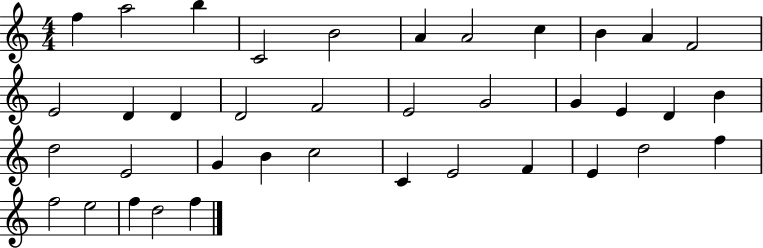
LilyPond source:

{
  \clef treble
  \numericTimeSignature
  \time 4/4
  \key c \major
  f''4 a''2 b''4 | c'2 b'2 | a'4 a'2 c''4 | b'4 a'4 f'2 | \break e'2 d'4 d'4 | d'2 f'2 | e'2 g'2 | g'4 e'4 d'4 b'4 | \break d''2 e'2 | g'4 b'4 c''2 | c'4 e'2 f'4 | e'4 d''2 f''4 | \break f''2 e''2 | f''4 d''2 f''4 | \bar "|."
}